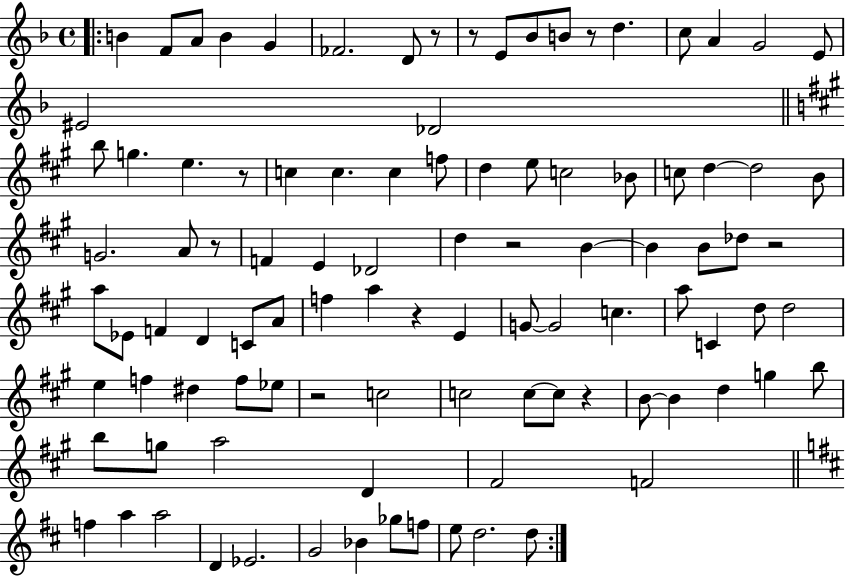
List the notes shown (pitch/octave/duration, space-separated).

B4/q F4/e A4/e B4/q G4/q Fb4/h. D4/e R/e R/e E4/e Bb4/e B4/e R/e D5/q. C5/e A4/q G4/h E4/e E#4/h Db4/h B5/e G5/q. E5/q. R/e C5/q C5/q. C5/q F5/e D5/q E5/e C5/h Bb4/e C5/e D5/q D5/h B4/e G4/h. A4/e R/e F4/q E4/q Db4/h D5/q R/h B4/q B4/q B4/e Db5/e R/h A5/e Eb4/e F4/q D4/q C4/e A4/e F5/q A5/q R/q E4/q G4/e G4/h C5/q. A5/e C4/q D5/e D5/h E5/q F5/q D#5/q F5/e Eb5/e R/h C5/h C5/h C5/e C5/e R/q B4/e B4/q D5/q G5/q B5/e B5/e G5/e A5/h D4/q F#4/h F4/h F5/q A5/q A5/h D4/q Eb4/h. G4/h Bb4/q Gb5/e F5/e E5/e D5/h. D5/e